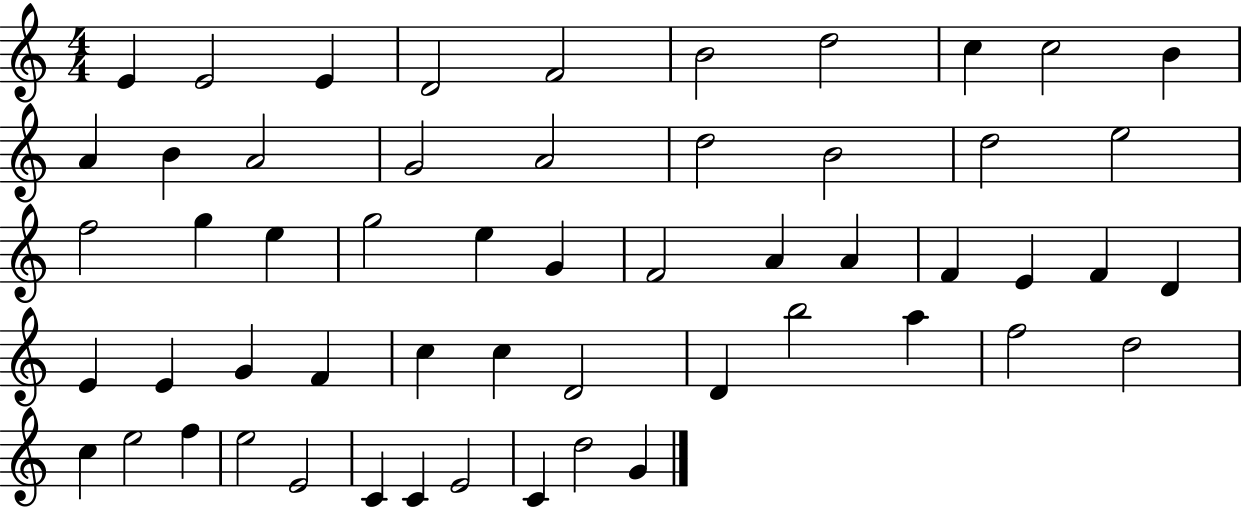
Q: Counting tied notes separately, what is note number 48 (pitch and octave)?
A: E5